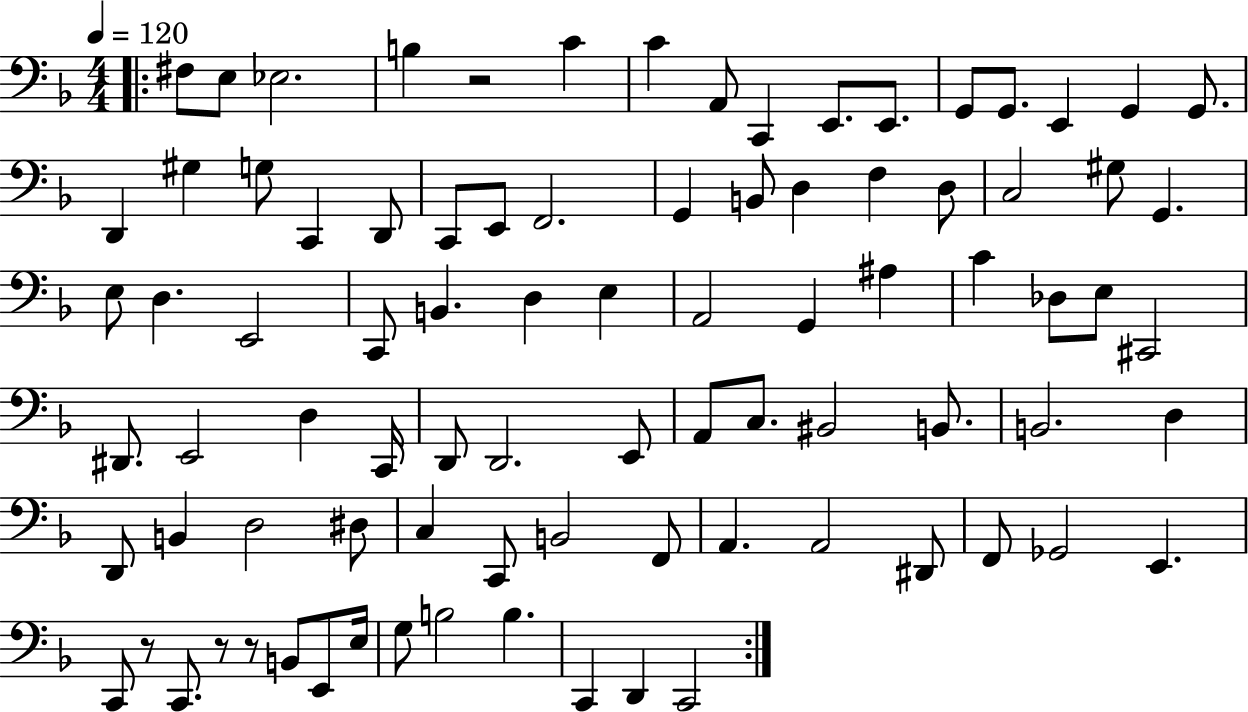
X:1
T:
M:4/4
L:1/8
Q:1/4=120
K:F clef=bass
|: ^F, E, _E,6 | =B,2 z4 C2 | C2 A,, C,,2 E,,3/2 E,,3/2 | G,, G,,3/2 E,,2 G,,2 G,,3/2 |
D,,2 ^G,2 =G, C,,2 D,, | C,, E,, F,,6 | G,,2 =B,, D,2 F,2 D, | C,4 ^G, =G,,3 |
E, D,3 E,,4 | C,, =B,,3 D,2 E,2 | A,,4 G,,2 ^A,2 | C2 _D, E, ^C,,4 |
^D,,3/2 E,,4 =D,2 C,,/2 | D,, D,,6 E,, | A,, C,3/2 ^B,,4 =B,,3/2 | =B,,6 D,2 |
D,, =B,,2 D,4 ^D, | C,2 C,, =B,,4 F,, | A,,3 A,,4 ^D,, | F,, _G,,4 E,,3 |
C,, z C,,3/2 z z =B,, E,, E,/2 | G, =B,4 =B,3 | C,,2 D,,2 C,,4 :|